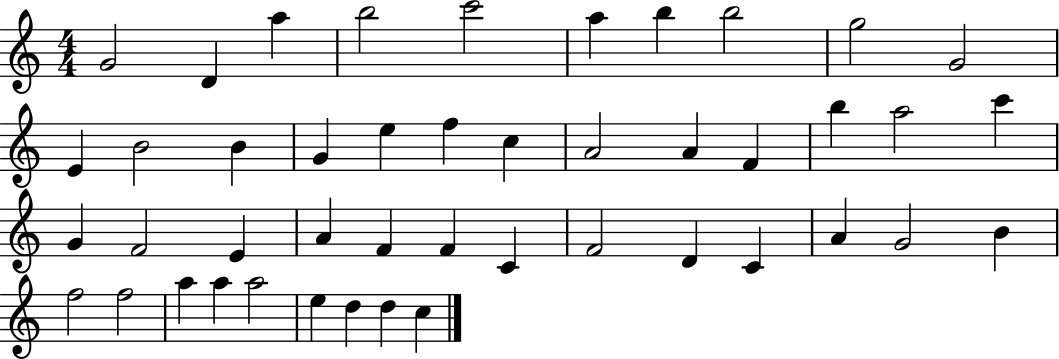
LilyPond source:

{
  \clef treble
  \numericTimeSignature
  \time 4/4
  \key c \major
  g'2 d'4 a''4 | b''2 c'''2 | a''4 b''4 b''2 | g''2 g'2 | \break e'4 b'2 b'4 | g'4 e''4 f''4 c''4 | a'2 a'4 f'4 | b''4 a''2 c'''4 | \break g'4 f'2 e'4 | a'4 f'4 f'4 c'4 | f'2 d'4 c'4 | a'4 g'2 b'4 | \break f''2 f''2 | a''4 a''4 a''2 | e''4 d''4 d''4 c''4 | \bar "|."
}